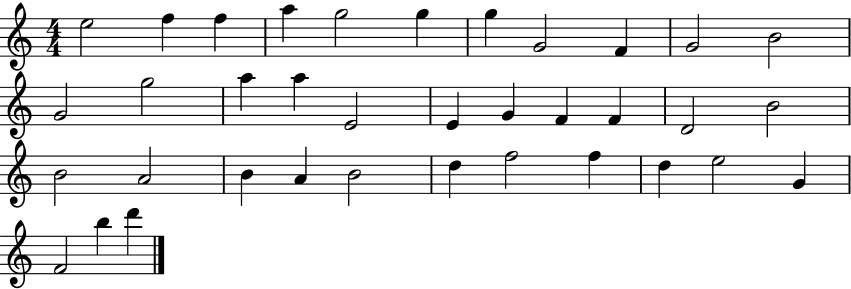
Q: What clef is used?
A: treble